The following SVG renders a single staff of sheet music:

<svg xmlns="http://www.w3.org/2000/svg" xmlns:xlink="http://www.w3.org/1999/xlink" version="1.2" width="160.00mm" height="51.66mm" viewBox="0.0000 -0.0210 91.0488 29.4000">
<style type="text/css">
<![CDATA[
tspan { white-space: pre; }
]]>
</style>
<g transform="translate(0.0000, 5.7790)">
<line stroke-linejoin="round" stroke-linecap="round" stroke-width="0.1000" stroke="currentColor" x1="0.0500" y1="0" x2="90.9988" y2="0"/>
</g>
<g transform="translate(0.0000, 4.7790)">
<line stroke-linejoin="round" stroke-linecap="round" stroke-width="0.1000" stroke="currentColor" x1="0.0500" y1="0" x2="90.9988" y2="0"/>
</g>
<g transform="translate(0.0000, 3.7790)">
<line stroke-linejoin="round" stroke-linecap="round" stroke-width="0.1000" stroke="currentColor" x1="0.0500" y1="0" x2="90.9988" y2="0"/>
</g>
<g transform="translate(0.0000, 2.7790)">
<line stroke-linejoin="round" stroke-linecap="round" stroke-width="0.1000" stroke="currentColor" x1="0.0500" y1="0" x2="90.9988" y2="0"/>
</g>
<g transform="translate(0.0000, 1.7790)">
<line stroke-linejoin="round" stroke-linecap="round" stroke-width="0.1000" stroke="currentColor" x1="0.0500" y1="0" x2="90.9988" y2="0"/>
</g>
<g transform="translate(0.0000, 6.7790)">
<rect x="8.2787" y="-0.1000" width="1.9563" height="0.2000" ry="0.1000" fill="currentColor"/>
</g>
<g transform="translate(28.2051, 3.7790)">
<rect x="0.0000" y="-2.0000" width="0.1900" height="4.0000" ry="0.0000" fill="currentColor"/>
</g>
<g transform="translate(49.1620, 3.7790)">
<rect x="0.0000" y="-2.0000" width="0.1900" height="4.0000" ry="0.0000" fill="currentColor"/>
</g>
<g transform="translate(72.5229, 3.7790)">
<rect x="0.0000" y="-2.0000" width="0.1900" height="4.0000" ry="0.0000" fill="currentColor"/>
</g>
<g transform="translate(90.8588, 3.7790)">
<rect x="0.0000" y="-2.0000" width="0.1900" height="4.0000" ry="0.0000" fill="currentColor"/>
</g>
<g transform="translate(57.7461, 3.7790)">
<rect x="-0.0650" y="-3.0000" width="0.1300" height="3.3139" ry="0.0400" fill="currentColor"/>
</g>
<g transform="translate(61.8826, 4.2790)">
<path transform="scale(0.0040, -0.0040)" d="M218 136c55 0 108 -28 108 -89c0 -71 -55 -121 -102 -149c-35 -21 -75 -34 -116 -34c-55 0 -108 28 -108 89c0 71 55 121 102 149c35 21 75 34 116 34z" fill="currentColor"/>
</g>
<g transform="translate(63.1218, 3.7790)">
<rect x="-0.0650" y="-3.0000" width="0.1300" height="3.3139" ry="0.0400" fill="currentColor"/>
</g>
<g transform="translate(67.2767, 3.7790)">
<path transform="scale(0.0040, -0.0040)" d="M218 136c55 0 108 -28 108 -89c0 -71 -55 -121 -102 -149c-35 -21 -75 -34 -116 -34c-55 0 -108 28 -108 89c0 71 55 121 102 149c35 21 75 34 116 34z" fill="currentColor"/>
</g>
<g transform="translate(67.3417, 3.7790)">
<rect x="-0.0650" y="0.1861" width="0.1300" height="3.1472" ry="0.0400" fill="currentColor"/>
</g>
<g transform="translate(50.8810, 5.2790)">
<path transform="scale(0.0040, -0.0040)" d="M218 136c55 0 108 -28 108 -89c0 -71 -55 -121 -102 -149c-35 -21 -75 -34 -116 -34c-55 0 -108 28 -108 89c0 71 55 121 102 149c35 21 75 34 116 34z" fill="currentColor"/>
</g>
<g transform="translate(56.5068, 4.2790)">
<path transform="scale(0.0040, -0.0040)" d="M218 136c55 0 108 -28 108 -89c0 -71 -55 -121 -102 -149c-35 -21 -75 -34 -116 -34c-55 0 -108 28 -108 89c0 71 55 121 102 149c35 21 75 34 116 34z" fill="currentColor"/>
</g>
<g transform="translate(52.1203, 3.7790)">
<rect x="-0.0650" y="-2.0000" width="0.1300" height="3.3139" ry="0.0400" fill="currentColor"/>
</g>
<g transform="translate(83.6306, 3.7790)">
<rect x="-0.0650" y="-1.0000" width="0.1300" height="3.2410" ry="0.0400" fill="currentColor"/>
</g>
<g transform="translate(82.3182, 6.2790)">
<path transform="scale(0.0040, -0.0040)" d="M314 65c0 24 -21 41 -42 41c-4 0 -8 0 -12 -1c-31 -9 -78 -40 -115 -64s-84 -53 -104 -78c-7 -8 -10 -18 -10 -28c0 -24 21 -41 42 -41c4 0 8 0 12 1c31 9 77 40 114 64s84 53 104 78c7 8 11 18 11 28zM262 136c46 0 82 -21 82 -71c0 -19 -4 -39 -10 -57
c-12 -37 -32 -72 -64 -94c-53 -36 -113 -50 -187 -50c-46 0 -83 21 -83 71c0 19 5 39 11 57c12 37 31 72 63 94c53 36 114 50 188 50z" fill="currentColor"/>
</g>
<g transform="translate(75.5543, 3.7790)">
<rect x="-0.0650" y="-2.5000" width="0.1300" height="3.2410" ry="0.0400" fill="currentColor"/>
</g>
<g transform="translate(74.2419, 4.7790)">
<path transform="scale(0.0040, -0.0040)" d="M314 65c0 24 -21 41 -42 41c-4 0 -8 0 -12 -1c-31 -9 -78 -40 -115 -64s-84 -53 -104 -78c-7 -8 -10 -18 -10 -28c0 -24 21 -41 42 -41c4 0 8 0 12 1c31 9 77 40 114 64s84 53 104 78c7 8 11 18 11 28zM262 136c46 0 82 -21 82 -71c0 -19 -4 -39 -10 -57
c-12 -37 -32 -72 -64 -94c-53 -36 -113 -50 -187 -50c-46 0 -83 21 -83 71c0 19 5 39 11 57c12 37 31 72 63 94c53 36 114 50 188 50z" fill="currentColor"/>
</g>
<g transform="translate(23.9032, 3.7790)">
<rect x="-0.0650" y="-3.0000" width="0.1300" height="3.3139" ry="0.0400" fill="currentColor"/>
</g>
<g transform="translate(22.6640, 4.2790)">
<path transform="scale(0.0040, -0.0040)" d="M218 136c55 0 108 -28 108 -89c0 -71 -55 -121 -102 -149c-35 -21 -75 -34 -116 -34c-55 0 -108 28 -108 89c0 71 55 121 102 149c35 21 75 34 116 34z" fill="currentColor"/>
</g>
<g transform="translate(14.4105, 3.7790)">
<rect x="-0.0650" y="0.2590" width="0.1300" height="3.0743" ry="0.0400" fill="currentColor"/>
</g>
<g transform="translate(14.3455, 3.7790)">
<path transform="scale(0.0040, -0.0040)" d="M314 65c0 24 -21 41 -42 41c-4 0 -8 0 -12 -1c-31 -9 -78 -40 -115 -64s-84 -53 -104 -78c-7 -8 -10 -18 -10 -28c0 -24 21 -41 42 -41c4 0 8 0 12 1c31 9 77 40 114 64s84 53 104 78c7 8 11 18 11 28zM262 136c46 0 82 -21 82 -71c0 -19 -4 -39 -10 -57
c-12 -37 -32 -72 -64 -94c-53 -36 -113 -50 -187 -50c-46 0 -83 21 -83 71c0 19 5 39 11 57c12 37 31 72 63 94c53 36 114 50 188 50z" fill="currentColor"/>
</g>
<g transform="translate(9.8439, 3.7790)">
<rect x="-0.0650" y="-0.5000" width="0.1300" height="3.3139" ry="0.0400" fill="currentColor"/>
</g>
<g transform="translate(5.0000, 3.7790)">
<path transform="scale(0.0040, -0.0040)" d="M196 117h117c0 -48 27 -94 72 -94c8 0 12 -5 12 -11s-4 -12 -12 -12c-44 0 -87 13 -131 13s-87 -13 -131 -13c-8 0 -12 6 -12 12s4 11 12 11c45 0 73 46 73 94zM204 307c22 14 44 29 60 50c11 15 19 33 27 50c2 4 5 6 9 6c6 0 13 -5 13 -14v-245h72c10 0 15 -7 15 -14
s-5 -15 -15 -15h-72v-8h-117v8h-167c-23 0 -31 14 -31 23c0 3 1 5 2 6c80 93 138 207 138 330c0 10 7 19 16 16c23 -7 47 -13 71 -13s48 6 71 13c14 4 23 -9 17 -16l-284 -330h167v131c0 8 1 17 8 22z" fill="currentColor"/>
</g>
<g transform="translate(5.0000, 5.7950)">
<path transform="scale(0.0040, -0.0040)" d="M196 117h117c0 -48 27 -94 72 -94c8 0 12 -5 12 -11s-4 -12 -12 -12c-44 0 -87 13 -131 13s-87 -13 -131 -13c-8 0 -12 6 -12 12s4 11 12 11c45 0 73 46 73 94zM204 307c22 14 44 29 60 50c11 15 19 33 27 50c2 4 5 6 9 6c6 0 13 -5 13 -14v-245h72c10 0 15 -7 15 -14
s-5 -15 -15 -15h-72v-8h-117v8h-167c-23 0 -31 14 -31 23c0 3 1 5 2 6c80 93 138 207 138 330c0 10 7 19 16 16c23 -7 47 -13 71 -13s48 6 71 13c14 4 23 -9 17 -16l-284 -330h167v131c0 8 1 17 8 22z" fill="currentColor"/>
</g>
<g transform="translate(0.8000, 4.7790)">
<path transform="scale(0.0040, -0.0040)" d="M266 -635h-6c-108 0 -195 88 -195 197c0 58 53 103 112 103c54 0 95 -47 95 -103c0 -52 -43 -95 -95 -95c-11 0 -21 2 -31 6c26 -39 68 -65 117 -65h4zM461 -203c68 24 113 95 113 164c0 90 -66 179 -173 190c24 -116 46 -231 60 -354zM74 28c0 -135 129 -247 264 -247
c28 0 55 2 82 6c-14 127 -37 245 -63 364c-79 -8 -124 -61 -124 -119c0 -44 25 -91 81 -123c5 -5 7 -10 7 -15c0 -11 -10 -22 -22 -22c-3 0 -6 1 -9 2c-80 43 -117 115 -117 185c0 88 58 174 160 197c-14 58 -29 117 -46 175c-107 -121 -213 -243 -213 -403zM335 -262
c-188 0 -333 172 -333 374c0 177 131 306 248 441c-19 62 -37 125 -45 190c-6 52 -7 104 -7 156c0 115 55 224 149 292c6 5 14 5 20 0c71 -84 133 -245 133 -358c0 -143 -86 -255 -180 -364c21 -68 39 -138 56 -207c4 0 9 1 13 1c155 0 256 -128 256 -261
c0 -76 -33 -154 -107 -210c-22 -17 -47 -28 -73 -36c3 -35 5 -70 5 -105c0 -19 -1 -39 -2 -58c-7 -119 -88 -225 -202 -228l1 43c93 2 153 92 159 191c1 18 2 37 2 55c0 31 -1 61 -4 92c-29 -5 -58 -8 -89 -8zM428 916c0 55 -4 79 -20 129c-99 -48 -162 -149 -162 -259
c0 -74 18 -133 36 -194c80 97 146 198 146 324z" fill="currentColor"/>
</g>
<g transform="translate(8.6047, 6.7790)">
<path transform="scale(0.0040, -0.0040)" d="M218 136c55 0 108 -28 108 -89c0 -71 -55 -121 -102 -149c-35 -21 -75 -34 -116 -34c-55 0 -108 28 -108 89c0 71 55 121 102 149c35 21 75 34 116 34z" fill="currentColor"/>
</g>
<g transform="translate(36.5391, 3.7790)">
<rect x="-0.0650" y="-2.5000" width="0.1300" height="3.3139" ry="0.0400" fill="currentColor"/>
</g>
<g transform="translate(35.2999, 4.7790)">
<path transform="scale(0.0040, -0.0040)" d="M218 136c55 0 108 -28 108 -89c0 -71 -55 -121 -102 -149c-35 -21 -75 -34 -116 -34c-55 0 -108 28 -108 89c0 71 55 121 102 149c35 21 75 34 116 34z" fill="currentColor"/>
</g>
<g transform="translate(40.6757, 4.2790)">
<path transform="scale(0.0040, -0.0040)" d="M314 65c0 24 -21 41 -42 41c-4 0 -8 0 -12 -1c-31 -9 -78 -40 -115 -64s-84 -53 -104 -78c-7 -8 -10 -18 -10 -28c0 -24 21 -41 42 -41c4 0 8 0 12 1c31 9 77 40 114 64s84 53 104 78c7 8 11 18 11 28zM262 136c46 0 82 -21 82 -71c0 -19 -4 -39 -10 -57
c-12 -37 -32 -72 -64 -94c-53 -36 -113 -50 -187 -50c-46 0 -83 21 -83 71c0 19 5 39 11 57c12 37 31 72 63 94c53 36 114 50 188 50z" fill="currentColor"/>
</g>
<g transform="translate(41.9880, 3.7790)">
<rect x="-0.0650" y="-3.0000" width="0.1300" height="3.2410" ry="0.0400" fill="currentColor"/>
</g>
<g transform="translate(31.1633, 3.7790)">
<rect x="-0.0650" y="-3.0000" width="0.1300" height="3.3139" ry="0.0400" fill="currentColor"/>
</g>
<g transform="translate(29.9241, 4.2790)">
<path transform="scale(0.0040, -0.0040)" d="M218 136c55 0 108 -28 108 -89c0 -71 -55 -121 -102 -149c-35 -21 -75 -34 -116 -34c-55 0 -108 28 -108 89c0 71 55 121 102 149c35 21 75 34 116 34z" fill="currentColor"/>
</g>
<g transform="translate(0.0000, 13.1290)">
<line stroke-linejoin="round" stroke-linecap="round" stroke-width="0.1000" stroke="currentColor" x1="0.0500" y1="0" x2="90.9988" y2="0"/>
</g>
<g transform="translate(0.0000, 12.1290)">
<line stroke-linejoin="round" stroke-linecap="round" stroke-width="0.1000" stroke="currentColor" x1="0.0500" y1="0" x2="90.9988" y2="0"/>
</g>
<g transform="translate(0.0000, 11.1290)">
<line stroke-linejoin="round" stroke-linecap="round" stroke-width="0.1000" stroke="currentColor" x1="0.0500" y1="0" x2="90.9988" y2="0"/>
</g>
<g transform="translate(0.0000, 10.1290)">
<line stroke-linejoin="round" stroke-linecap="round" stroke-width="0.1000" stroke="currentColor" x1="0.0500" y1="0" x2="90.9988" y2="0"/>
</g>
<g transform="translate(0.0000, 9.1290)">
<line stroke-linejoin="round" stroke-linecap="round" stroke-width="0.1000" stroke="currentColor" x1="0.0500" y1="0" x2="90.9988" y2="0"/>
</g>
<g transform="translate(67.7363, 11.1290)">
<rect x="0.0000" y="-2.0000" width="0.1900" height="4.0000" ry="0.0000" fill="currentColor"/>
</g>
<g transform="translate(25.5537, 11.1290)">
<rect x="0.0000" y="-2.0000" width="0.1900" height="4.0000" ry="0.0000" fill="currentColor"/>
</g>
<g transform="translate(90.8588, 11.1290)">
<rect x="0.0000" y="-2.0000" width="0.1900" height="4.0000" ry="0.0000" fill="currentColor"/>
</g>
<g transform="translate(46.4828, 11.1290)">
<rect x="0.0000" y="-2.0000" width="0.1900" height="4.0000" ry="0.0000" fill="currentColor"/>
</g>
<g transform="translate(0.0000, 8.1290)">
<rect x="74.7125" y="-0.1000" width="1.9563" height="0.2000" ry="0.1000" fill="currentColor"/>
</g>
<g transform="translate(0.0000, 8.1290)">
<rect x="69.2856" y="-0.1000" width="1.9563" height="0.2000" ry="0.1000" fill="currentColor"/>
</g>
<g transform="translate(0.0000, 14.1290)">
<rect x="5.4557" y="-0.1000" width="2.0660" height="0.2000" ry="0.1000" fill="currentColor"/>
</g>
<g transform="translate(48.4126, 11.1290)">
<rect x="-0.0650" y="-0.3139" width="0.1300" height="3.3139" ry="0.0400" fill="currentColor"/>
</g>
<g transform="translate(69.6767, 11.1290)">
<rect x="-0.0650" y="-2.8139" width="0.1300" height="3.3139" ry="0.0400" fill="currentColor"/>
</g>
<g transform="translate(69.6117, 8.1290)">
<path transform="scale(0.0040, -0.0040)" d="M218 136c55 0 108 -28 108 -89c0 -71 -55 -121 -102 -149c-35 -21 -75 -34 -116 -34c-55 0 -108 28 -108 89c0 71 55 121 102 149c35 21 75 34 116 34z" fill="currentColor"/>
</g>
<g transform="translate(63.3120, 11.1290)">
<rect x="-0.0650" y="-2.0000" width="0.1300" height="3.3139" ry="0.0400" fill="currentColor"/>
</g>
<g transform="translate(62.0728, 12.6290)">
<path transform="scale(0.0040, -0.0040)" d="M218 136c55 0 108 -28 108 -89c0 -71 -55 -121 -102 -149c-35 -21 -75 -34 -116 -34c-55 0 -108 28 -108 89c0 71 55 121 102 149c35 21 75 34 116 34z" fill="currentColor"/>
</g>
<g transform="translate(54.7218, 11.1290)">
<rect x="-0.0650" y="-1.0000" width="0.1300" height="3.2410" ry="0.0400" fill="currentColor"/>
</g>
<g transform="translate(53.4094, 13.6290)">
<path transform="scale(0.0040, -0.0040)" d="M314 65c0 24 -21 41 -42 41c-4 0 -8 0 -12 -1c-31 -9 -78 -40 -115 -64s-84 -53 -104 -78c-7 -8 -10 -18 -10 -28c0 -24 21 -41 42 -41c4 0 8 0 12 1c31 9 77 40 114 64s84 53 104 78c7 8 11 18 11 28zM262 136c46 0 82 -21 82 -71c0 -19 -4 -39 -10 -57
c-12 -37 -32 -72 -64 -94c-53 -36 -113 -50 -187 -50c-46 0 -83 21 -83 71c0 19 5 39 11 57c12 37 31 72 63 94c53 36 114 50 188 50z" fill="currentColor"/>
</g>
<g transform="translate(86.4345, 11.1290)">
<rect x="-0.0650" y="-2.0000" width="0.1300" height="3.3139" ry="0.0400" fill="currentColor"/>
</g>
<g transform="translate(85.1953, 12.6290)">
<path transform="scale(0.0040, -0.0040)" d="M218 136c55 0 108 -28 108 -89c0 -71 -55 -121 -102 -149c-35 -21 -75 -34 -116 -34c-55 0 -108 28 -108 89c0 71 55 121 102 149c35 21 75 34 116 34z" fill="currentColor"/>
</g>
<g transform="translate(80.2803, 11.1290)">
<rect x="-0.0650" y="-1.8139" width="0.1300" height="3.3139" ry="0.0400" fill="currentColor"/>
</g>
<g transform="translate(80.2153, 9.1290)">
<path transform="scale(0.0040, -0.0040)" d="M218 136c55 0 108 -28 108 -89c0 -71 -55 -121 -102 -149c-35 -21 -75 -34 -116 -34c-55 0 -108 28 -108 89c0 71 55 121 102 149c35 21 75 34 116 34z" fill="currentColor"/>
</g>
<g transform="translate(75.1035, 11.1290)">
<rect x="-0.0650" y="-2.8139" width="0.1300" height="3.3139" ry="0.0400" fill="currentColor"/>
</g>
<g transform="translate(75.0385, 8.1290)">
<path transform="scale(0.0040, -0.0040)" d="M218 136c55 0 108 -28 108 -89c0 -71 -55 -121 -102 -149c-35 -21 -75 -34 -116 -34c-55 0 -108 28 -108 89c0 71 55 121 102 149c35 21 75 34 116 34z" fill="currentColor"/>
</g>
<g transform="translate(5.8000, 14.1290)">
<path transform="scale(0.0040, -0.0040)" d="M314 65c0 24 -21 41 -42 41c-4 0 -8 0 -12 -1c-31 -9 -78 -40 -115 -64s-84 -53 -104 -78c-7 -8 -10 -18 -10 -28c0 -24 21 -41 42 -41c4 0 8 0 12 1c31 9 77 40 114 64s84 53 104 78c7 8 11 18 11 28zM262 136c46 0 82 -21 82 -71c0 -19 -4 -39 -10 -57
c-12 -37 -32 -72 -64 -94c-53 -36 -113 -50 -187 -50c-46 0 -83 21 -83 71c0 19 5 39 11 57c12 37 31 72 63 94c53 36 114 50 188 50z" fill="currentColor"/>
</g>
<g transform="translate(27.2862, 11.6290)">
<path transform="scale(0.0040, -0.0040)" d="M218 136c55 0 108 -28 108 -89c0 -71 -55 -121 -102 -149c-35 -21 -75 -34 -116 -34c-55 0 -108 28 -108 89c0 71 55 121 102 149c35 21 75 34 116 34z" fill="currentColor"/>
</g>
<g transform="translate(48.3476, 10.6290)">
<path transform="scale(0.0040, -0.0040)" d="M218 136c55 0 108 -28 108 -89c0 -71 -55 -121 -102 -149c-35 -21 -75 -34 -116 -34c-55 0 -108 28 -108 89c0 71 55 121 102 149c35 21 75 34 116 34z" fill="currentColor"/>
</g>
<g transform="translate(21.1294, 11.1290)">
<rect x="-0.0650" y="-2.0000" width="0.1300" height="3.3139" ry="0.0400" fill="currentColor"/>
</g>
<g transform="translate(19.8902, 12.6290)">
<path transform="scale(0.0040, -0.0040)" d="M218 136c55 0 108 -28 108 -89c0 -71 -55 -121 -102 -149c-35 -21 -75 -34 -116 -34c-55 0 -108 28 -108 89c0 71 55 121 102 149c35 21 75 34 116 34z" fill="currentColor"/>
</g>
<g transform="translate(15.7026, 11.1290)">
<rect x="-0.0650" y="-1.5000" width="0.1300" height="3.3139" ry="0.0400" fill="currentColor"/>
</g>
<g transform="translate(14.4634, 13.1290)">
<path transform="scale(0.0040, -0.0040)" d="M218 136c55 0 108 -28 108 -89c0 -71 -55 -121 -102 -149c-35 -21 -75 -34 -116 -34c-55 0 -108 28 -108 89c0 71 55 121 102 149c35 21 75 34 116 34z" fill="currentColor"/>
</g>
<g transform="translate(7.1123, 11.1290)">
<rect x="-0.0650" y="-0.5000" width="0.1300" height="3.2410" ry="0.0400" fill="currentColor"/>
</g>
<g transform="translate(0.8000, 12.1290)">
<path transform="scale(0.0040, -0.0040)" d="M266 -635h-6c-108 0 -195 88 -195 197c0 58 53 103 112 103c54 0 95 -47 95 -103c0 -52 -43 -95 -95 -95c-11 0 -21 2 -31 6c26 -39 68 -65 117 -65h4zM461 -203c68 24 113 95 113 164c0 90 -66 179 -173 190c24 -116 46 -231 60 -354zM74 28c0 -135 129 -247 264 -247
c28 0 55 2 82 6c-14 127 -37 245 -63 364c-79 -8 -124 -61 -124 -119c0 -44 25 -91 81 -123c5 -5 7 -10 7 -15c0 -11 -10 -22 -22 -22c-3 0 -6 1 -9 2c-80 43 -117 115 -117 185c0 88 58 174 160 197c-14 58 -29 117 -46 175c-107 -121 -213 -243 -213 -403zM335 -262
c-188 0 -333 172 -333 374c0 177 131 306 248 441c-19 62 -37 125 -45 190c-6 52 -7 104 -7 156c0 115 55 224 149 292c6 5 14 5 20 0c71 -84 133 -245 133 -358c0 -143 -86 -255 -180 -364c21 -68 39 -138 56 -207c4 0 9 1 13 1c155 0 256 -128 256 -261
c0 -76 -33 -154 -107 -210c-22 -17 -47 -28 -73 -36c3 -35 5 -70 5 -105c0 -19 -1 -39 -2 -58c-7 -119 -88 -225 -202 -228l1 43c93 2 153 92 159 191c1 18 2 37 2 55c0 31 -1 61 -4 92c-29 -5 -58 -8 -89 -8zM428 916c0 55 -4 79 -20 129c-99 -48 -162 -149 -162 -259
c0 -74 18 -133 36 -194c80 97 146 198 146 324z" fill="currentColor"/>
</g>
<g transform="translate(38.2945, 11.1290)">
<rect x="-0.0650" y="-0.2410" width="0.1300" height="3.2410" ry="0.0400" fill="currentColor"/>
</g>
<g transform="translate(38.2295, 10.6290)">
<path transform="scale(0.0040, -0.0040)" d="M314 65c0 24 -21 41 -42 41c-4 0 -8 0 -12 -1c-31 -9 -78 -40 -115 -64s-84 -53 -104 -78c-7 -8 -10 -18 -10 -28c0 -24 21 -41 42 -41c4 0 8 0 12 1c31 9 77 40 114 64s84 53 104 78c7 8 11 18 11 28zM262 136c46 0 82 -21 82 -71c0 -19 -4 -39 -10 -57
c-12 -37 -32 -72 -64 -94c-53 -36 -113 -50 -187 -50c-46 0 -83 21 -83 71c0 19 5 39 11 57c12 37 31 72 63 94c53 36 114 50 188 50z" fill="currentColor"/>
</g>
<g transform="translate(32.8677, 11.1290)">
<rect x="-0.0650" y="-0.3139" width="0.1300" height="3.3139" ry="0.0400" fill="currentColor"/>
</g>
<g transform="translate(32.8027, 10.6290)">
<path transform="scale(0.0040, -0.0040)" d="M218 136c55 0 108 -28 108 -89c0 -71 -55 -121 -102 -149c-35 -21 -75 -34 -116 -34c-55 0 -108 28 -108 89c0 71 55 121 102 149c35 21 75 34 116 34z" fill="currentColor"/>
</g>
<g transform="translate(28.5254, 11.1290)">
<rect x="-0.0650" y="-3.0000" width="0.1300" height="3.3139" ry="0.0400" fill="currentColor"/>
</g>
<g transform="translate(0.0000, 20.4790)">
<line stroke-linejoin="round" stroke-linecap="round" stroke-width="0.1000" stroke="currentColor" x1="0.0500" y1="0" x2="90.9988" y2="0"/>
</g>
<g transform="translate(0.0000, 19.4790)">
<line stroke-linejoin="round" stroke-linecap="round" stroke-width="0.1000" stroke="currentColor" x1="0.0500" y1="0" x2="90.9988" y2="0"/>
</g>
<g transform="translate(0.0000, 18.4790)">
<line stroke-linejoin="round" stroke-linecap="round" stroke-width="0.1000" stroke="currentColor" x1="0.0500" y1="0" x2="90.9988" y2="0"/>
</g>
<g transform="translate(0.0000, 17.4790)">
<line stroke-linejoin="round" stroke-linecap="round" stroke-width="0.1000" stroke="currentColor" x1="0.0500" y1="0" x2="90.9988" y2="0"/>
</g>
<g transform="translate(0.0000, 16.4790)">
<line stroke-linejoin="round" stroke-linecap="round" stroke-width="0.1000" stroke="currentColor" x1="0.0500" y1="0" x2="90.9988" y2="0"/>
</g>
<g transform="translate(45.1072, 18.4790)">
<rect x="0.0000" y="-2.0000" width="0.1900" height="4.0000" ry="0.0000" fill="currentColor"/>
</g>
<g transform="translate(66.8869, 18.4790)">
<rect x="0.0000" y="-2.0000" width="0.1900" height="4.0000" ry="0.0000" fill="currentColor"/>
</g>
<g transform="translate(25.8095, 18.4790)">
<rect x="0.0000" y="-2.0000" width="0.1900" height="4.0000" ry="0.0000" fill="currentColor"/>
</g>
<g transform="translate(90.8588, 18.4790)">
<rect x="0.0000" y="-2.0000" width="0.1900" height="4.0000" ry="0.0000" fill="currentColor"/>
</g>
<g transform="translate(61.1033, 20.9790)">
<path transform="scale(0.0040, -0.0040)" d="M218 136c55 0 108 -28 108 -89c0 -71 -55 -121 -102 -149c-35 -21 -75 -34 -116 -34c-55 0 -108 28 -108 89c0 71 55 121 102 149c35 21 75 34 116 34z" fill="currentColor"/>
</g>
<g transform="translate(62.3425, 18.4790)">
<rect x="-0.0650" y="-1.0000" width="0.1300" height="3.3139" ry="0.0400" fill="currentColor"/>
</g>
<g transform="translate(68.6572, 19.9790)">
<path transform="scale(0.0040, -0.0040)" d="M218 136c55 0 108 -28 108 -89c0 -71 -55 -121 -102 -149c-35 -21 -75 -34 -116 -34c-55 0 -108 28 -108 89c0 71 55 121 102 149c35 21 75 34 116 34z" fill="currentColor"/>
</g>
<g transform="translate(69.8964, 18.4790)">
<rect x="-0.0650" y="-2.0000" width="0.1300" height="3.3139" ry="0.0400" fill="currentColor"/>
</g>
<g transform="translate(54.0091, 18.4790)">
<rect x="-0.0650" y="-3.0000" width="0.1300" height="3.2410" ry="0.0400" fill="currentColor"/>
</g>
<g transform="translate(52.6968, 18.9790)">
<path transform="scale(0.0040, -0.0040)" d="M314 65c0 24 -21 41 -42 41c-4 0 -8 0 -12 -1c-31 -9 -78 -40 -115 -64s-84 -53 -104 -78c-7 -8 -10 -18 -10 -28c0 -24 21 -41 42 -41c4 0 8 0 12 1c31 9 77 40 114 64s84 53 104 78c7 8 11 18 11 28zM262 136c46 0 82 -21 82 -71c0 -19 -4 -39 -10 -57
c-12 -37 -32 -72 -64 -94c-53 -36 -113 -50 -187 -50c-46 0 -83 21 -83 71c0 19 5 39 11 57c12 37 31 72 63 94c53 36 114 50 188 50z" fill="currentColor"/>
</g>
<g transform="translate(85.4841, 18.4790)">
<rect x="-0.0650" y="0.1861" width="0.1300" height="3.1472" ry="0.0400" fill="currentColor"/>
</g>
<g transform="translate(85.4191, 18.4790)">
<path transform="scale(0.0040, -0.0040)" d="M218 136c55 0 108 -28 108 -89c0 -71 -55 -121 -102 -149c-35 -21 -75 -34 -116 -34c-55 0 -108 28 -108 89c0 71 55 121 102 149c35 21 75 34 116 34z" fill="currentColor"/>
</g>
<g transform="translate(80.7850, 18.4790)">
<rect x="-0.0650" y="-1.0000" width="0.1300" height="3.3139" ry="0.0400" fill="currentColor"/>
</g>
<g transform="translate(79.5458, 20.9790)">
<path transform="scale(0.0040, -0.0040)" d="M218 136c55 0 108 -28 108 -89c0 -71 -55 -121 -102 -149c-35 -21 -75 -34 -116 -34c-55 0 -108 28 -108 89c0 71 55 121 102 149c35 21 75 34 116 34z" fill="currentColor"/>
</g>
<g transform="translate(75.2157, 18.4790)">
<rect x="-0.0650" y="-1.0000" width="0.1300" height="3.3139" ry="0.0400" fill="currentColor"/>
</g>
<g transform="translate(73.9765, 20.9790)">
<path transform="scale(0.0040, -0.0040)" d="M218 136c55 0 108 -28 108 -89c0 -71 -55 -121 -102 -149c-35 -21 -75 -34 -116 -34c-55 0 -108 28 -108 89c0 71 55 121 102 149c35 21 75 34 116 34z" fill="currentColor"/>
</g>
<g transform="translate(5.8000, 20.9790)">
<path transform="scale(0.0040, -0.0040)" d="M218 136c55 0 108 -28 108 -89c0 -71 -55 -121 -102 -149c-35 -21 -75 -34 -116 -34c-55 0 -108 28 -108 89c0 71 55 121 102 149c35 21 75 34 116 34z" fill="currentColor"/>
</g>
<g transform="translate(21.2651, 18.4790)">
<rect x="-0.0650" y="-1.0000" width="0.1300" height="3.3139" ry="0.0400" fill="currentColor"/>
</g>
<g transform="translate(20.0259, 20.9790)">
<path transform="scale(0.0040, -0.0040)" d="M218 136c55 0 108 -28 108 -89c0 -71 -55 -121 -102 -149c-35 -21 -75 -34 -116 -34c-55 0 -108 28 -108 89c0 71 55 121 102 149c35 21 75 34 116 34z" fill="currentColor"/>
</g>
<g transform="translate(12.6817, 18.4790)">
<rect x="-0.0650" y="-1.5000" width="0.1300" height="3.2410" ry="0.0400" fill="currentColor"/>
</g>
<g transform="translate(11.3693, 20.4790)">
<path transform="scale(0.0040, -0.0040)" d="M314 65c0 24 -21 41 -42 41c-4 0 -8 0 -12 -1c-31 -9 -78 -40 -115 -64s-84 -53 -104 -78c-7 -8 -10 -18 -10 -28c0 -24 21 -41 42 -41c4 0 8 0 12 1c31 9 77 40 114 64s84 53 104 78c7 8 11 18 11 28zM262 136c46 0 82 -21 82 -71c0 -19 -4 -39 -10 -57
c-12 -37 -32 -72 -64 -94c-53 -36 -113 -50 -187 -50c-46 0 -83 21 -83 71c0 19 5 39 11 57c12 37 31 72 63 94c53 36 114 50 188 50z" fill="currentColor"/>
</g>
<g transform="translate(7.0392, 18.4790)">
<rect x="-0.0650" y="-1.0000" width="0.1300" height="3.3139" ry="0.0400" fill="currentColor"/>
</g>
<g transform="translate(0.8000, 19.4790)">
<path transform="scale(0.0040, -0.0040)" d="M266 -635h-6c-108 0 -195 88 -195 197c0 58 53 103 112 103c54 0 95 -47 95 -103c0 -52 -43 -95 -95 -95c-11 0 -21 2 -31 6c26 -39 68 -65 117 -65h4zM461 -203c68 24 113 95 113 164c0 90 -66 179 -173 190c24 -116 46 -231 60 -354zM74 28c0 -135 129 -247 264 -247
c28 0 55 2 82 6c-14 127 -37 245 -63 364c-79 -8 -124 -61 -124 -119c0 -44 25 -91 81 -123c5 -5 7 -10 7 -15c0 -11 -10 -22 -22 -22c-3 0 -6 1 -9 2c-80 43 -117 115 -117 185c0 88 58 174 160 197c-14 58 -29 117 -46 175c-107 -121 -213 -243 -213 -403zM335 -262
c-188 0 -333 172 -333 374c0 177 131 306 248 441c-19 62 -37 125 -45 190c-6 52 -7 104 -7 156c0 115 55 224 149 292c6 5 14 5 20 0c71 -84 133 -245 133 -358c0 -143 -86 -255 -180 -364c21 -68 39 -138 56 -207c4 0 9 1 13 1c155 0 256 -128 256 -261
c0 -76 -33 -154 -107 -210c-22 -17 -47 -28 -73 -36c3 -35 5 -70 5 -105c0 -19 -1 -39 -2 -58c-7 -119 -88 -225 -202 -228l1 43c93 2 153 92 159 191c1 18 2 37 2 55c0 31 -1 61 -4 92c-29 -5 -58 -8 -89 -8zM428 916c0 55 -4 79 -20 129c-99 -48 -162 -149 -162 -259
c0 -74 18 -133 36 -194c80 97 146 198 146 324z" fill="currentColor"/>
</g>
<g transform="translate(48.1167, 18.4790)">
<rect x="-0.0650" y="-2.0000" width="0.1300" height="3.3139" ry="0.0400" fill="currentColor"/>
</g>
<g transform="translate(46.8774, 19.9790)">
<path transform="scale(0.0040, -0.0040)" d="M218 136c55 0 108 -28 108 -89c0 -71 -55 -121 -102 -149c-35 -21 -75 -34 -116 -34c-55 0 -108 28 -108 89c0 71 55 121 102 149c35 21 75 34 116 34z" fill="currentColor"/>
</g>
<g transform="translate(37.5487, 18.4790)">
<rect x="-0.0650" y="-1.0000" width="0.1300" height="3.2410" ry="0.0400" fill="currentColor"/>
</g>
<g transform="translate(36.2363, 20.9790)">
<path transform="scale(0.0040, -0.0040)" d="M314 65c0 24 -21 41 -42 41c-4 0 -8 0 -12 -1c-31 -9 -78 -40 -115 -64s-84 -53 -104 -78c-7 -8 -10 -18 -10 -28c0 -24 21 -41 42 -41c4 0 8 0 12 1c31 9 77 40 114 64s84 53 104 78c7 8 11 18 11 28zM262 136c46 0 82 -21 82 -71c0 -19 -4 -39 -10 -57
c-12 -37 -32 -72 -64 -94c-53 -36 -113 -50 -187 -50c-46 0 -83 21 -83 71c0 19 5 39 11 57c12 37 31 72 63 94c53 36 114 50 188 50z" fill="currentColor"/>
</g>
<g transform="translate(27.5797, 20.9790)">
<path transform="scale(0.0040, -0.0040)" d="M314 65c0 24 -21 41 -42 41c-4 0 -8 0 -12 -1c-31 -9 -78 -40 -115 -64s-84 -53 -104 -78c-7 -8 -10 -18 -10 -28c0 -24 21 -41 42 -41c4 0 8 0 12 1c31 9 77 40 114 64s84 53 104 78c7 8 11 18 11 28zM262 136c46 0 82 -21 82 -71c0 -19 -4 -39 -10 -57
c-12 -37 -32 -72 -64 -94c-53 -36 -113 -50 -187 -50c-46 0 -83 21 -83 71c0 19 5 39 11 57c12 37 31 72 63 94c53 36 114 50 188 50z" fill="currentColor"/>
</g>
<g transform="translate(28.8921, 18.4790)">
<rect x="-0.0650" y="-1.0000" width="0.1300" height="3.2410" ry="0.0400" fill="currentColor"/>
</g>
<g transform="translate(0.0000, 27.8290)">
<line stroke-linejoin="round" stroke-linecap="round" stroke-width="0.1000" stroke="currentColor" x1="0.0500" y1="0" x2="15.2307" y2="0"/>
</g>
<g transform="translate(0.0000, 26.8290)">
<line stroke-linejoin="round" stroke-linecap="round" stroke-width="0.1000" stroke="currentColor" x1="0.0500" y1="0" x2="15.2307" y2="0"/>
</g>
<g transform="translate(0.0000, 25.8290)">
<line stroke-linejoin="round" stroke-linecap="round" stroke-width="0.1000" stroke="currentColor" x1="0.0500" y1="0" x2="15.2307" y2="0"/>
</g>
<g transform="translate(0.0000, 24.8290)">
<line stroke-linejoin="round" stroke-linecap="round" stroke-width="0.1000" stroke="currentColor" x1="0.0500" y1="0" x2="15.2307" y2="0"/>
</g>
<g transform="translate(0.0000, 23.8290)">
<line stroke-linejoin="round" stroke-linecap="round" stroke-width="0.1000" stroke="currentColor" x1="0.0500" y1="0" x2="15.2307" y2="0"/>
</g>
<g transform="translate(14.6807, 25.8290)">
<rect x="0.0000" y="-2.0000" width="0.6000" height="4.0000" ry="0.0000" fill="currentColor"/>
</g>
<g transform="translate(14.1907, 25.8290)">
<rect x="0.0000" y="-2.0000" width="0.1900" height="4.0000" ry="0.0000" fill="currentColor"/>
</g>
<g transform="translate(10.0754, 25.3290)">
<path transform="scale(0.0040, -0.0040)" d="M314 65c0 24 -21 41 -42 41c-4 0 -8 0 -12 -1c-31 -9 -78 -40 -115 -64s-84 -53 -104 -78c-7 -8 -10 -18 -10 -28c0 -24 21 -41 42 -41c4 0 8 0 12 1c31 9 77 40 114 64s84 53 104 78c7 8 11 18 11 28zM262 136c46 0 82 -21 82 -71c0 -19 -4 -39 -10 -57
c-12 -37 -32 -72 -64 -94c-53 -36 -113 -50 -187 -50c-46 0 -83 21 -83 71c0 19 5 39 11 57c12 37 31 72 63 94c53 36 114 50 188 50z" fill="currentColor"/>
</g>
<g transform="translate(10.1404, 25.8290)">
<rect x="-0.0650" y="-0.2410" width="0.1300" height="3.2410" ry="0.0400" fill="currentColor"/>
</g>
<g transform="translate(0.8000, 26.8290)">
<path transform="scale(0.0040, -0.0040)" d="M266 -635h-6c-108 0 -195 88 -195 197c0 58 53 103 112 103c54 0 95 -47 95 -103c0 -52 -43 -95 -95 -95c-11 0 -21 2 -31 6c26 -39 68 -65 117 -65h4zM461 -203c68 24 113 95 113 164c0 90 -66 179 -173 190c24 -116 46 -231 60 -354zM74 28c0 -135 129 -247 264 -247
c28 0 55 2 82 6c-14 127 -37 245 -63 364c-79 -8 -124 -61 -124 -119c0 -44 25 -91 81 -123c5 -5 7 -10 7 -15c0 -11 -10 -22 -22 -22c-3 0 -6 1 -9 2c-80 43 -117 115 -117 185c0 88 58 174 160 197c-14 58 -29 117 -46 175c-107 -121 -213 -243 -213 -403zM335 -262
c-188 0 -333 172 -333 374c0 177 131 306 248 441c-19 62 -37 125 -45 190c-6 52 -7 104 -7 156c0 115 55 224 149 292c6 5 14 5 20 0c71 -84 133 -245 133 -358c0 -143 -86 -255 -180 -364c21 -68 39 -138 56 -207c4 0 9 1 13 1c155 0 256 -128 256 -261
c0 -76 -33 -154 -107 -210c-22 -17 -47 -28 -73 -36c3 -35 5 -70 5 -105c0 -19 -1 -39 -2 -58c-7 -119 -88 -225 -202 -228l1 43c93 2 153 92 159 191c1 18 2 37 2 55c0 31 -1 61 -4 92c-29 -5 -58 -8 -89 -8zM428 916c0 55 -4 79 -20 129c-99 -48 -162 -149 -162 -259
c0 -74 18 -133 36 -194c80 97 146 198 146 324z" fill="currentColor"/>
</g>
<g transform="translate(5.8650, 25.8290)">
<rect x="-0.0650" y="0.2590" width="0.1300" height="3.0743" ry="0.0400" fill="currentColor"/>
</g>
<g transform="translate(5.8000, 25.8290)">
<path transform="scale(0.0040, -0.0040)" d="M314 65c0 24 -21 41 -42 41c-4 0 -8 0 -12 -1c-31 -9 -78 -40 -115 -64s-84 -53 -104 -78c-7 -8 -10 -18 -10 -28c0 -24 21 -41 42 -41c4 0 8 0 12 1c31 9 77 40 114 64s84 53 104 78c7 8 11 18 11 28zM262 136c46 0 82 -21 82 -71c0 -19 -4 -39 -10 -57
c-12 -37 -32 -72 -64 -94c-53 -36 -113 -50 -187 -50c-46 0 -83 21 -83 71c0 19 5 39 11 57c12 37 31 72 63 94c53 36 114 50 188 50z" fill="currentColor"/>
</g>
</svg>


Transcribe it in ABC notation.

X:1
T:
M:4/4
L:1/8
K:C
C2 B4 A2 | A2 G2 A4 | F2 A2 A2 B2 | G4 D4 |
C4 E2 F2 | A2 c2 c4 | c2 D4 F2 | a2 a2 f2 F2 |
D2 E4 D2 | D4 D4 | F2 A4 D2 | F2 D2 D2 B2 |
B4 c4 |]